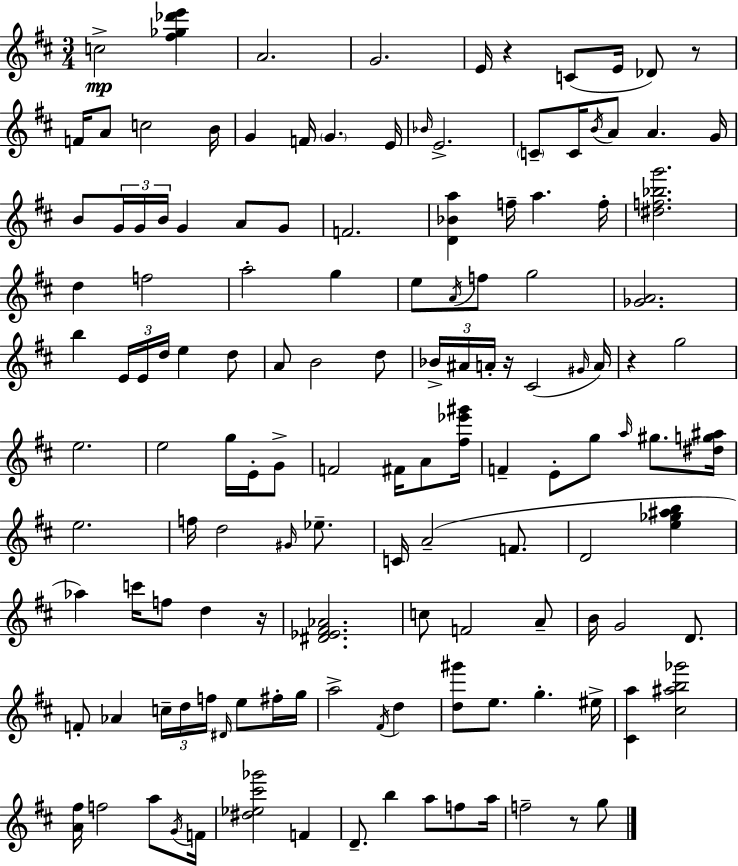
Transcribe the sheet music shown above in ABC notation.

X:1
T:
M:3/4
L:1/8
K:D
!mp!!accent!=c4 [f_g_d'e']2 | A6 | G6 | E/2 z2 (=C E/2 _D) z |
=F/2 A =c4 B/2 | G2 =F/2 G3 E/2 | {_B/2} !accent!E6 | !tenuto!=C =C/2 {/B/2} A A3 G/2 |
B (3G/2 G/2 B/2 G2 A G | =F6 | [D_Ba]2 !tenuto!=f/2 a3 .=f/2 | [^d=f_bg']6 |
d2 =f4 | .a4 g2 | e {/A/2} =f g4 | [_GA]6 |
b2 (3E/2 E/2 d/2 e2 d | A B4 d | (3!accent!_B/2 ^A/2 .=A/2 z/2 (C4 {^G/2} =A/2) | z2 g4 |
e6 | e4 g/2 .E/2 !accent!G | =F4 ^F/2 A [^f_e'^g']/2 | !tenuto!=F2 .E g {a/2} ^g3/2 [^d=g^a]/2 |
e6 | =f/2 d4 {^G/2} !tenuto!_e3/2 | =C/2 (!tenuto!A4 =F3/2 | D4 [e_g^ab]2 |
_a2) =c'/2 =f d2 z/2 | [^D_EF_A]6 | =c =F4 !tenuto!A | B/2 G4 D3/2 |
.=F _A2 (3!tenuto!=c/2 d/2 =f/2 {^D/2} e .^f/2 g/2 | !accent!a4 {/F/2} d2 | [d^g'] e3/2 .=g3 !accent!^e/2 | [Ca]2 [c^ab_g']4 |
[Af]/2 =f4 a {/G/2} =F/2 | [^d_ec'_g']4 =F2 | !tenuto!D3/2 b2 a =f a/2 | !tenuto!=f4 z g |]